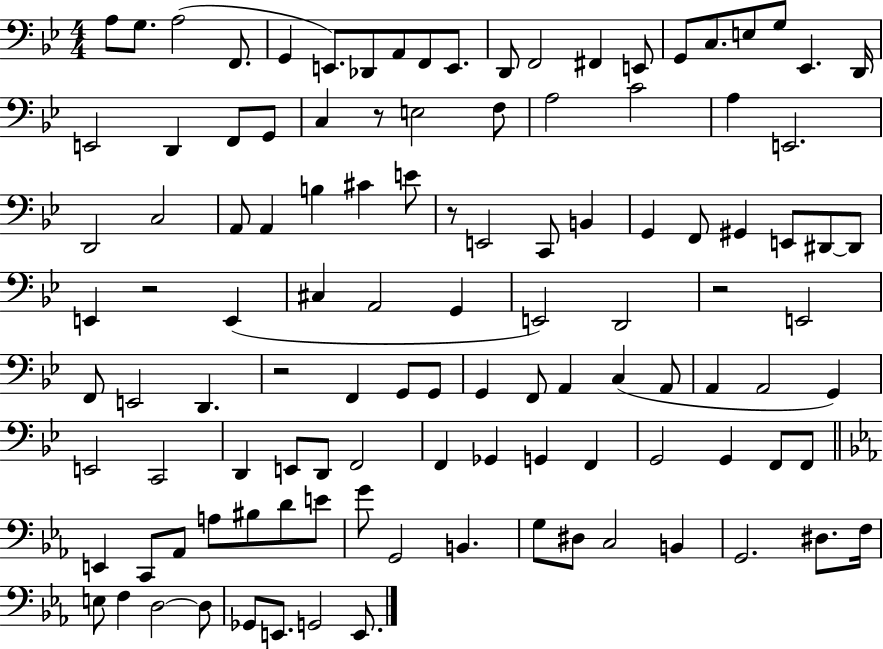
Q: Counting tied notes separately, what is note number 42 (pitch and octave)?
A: G2